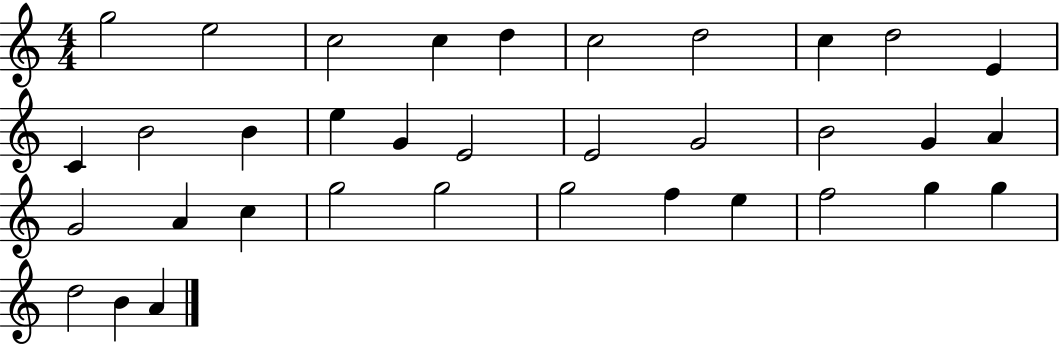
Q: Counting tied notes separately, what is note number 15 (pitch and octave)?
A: G4